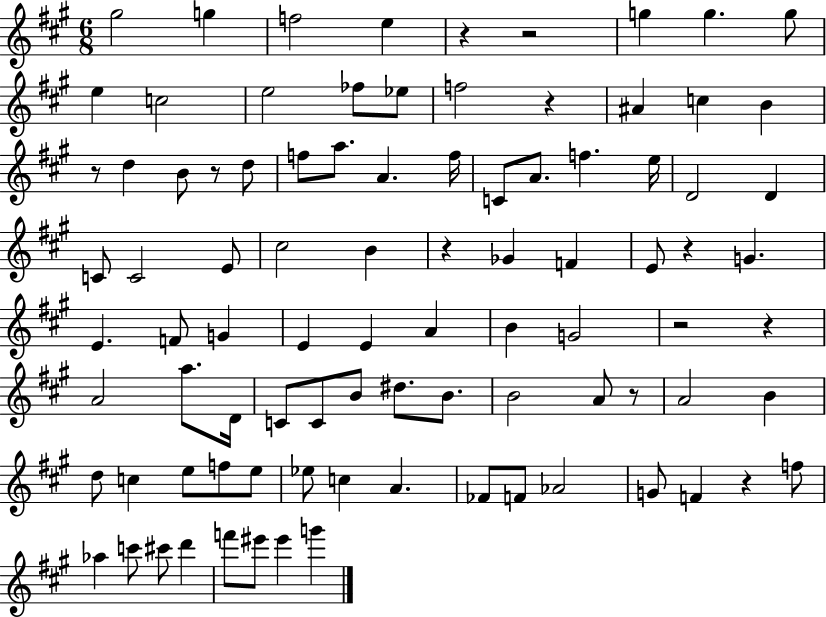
G#5/h G5/q F5/h E5/q R/q R/h G5/q G5/q. G5/e E5/q C5/h E5/h Fb5/e Eb5/e F5/h R/q A#4/q C5/q B4/q R/e D5/q B4/e R/e D5/e F5/e A5/e. A4/q. F5/s C4/e A4/e. F5/q. E5/s D4/h D4/q C4/e C4/h E4/e C#5/h B4/q R/q Gb4/q F4/q E4/e R/q G4/q. E4/q. F4/e G4/q E4/q E4/q A4/q B4/q G4/h R/h R/q A4/h A5/e. D4/s C4/e C4/e B4/e D#5/e. B4/e. B4/h A4/e R/e A4/h B4/q D5/e C5/q E5/e F5/e E5/e Eb5/e C5/q A4/q. Fb4/e F4/e Ab4/h G4/e F4/q R/q F5/e Ab5/q C6/e C#6/e D6/q F6/e E#6/e E#6/q G6/q